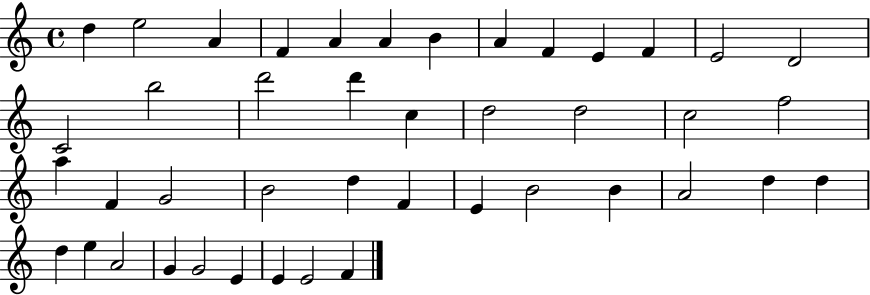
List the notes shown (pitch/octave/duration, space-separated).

D5/q E5/h A4/q F4/q A4/q A4/q B4/q A4/q F4/q E4/q F4/q E4/h D4/h C4/h B5/h D6/h D6/q C5/q D5/h D5/h C5/h F5/h A5/q F4/q G4/h B4/h D5/q F4/q E4/q B4/h B4/q A4/h D5/q D5/q D5/q E5/q A4/h G4/q G4/h E4/q E4/q E4/h F4/q